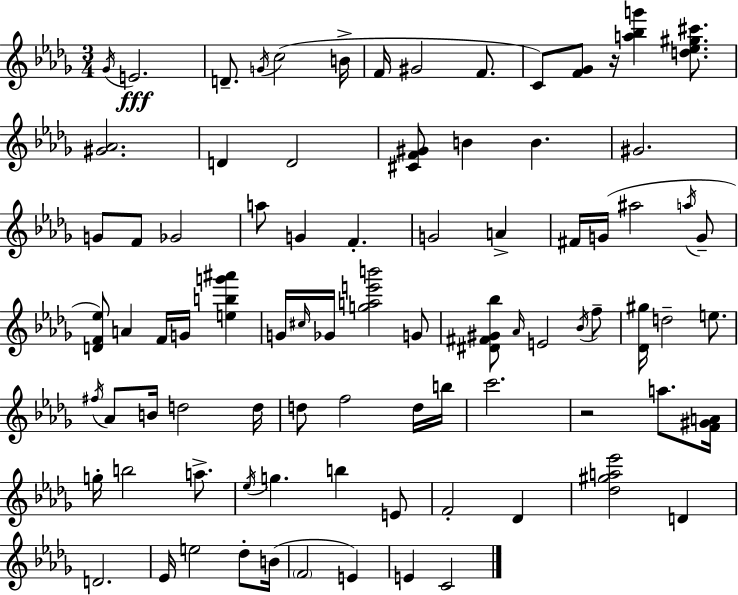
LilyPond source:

{
  \clef treble
  \numericTimeSignature
  \time 3/4
  \key bes \minor
  \acciaccatura { ges'16 }\fff e'2. | d'8.-- \acciaccatura { g'16 } c''2( b'16-> | f'16 gis'2 f'8. | c'8) <f' ges'>8 r16 <a'' bes'' g'''>4 <d'' ees'' gis'' cis'''>8. | \break <gis' aes'>2. | d'4 d'2 | <cis' f' gis'>8 b'4 b'4. | gis'2. | \break g'8 f'8 ges'2 | a''8 g'4 f'4.-. | g'2 a'4-> | fis'16 g'16( ais''2 \acciaccatura { a''16 } g'8-- | \break <d' f' ees''>8) a'4 f'16 g'16 <e'' b'' g''' ais'''>4 | g'16 \grace { cis''16 } ges'16 <g'' a'' e''' b'''>2 g'8 | <dis' fis' gis' bes''>8 \grace { aes'16 } e'2 \acciaccatura { bes'16 } f''8-- | <des' gis''>16 d''2-- e''8. | \break \acciaccatura { fis''16 } aes'8 b'16 d''2 d''16 | d''8 f''2 d''16 b''16 | c'''2. | r2 a''8. <f' gis' a'>16 | \break g''16-. b''2 a''8.-> | \acciaccatura { ees''16 } g''4. b''4 e'8 | f'2-. des'4 | <des'' gis'' a'' ees'''>2 d'4 | \break d'2. | ees'16 e''2 des''8-. b'16( | \parenthesize f'2 e'4) | e'4 c'2 | \break \bar "|."
}